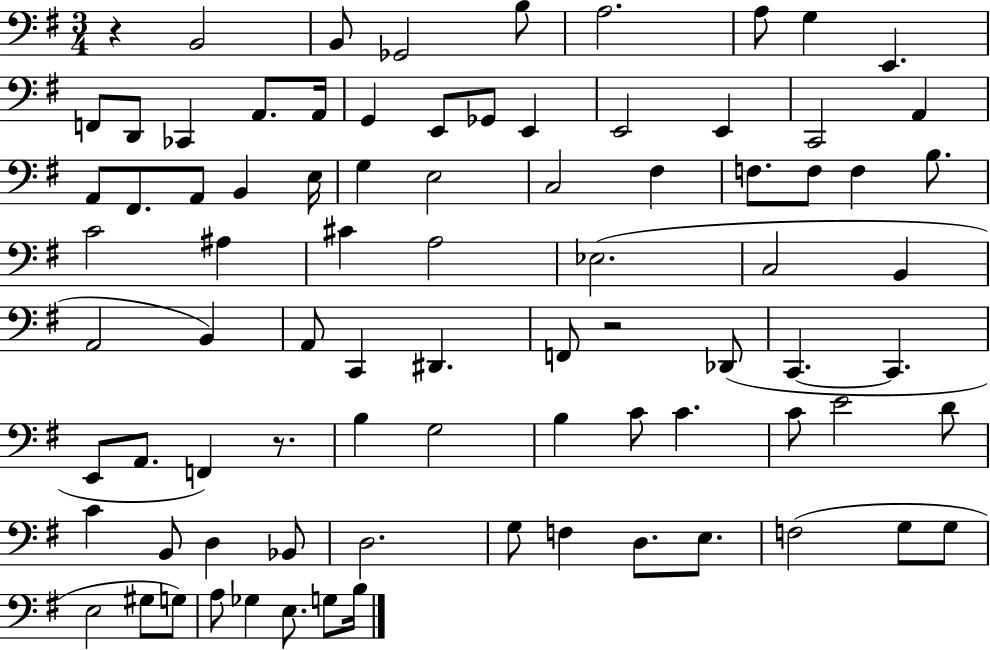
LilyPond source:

{
  \clef bass
  \numericTimeSignature
  \time 3/4
  \key g \major
  r4 b,2 | b,8 ges,2 b8 | a2. | a8 g4 e,4. | \break f,8 d,8 ces,4 a,8. a,16 | g,4 e,8 ges,8 e,4 | e,2 e,4 | c,2 a,4 | \break a,8 fis,8. a,8 b,4 e16 | g4 e2 | c2 fis4 | f8. f8 f4 b8. | \break c'2 ais4 | cis'4 a2 | ees2.( | c2 b,4 | \break a,2 b,4) | a,8 c,4 dis,4. | f,8 r2 des,8( | c,4.~ c,4. | \break e,8 a,8. f,4) r8. | b4 g2 | b4 c'8 c'4. | c'8 e'2 d'8 | \break c'4 b,8 d4 bes,8 | d2. | g8 f4 d8. e8. | f2( g8 g8 | \break e2 gis8 g8) | a8 ges4 e8. g8 b16 | \bar "|."
}